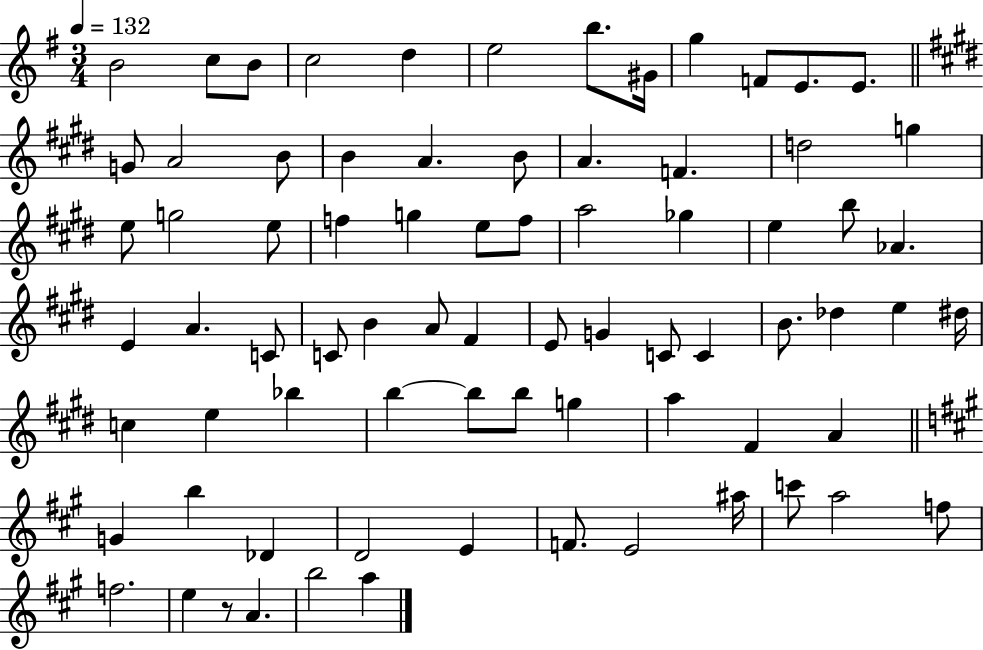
{
  \clef treble
  \numericTimeSignature
  \time 3/4
  \key g \major
  \tempo 4 = 132
  b'2 c''8 b'8 | c''2 d''4 | e''2 b''8. gis'16 | g''4 f'8 e'8. e'8. | \break \bar "||" \break \key e \major g'8 a'2 b'8 | b'4 a'4. b'8 | a'4. f'4. | d''2 g''4 | \break e''8 g''2 e''8 | f''4 g''4 e''8 f''8 | a''2 ges''4 | e''4 b''8 aes'4. | \break e'4 a'4. c'8 | c'8 b'4 a'8 fis'4 | e'8 g'4 c'8 c'4 | b'8. des''4 e''4 dis''16 | \break c''4 e''4 bes''4 | b''4~ b''8 b''8 g''4 | a''4 fis'4 a'4 | \bar "||" \break \key a \major g'4 b''4 des'4 | d'2 e'4 | f'8. e'2 ais''16 | c'''8 a''2 f''8 | \break f''2. | e''4 r8 a'4. | b''2 a''4 | \bar "|."
}